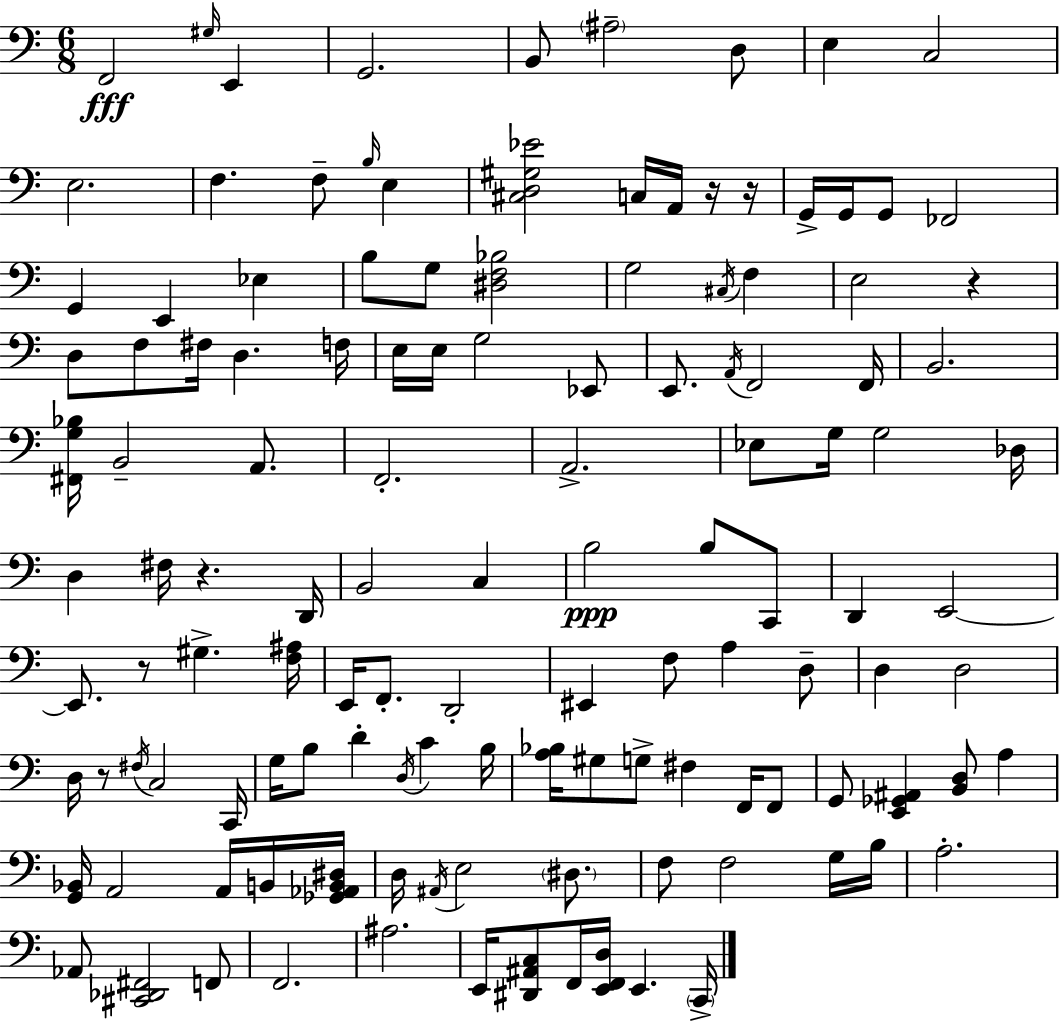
F2/h {G#3/s} E2/q G2/h. B2/e A#3/h D3/e E3/q C3/h E3/h. F3/q. F3/e {B3/s} E3/q [C#3,D3,G#3,Eb4]/h C3/s A2/s R/s R/s G2/s G2/s G2/e Fb2/h G2/q E2/q Eb3/q B3/e G3/e [D#3,F3,Bb3]/h G3/h {C#3/s} F3/q E3/h R/q D3/e F3/e F#3/s D3/q. F3/s E3/s E3/s G3/h Eb2/e E2/e. {A2/s} F2/h F2/s B2/h. [F#2,G3,Bb3]/s B2/h A2/e. F2/h. A2/h. Eb3/e G3/s G3/h Db3/s D3/q F#3/s R/q. D2/s B2/h C3/q B3/h B3/e C2/e D2/q E2/h E2/e. R/e G#3/q. [F3,A#3]/s E2/s F2/e. D2/h E#2/q F3/e A3/q D3/e D3/q D3/h D3/s R/e {F#3/s} C3/h C2/s G3/s B3/e D4/q {D3/s} C4/q B3/s [A3,Bb3]/s G#3/e G3/e F#3/q F2/s F2/e G2/e [E2,Gb2,A#2]/q [B2,D3]/e A3/q [G2,Bb2]/s A2/h A2/s B2/s [Gb2,Ab2,B2,D#3]/s D3/s {A#2/s} E3/h D#3/e. F3/e F3/h G3/s B3/s A3/h. Ab2/e [C#2,Db2,F#2]/h F2/e F2/h. A#3/h. E2/s [D#2,A#2,C3]/e F2/s [E2,F2,D3]/s E2/q. C2/s